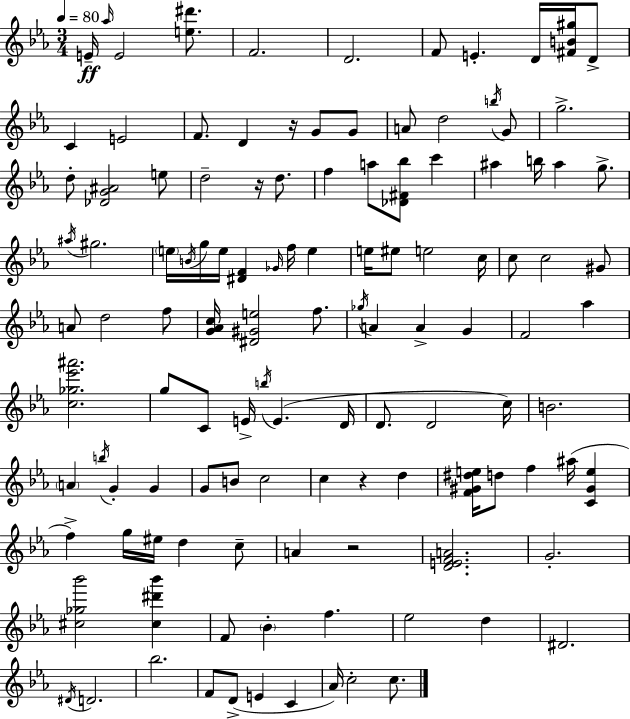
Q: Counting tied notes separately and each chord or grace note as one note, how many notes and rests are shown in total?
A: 119